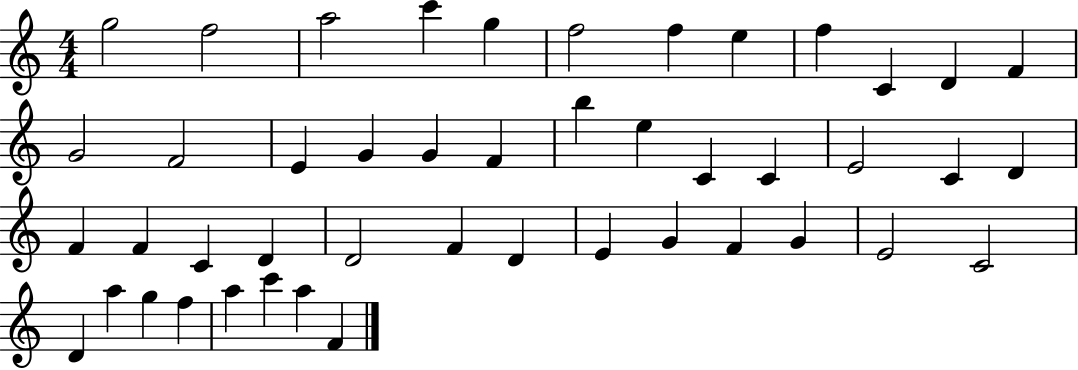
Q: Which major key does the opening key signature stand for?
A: C major